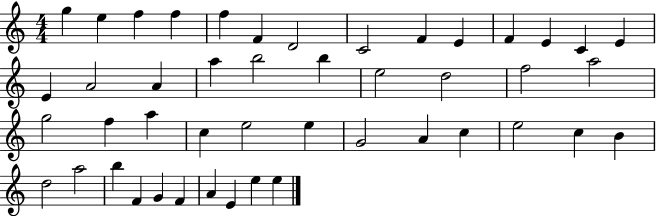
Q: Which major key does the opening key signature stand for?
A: C major